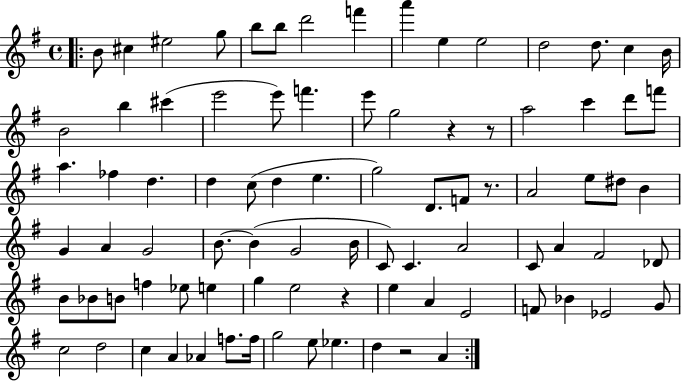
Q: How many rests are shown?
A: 5